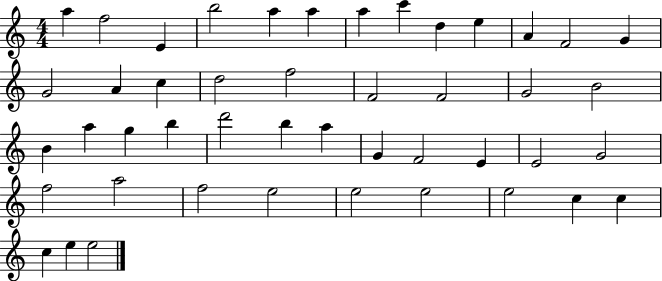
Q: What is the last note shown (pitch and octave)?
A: E5